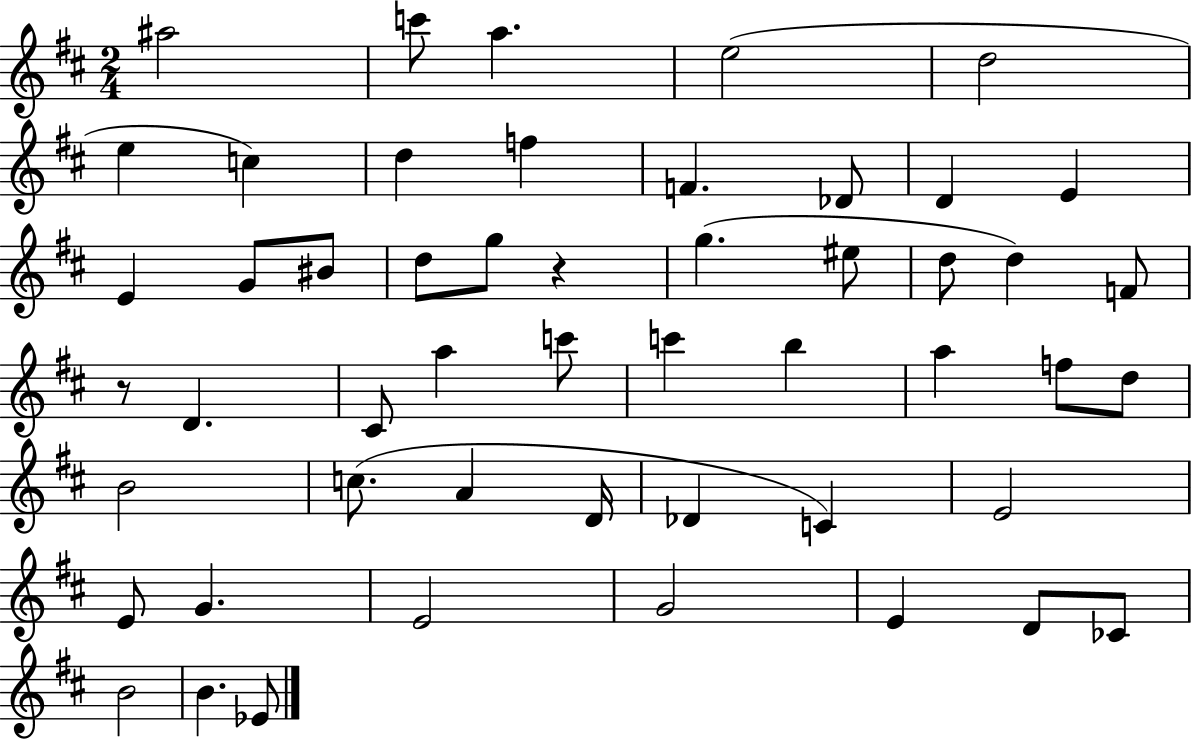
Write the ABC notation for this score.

X:1
T:
M:2/4
L:1/8
K:D
^a4 | =c' a3 | (e4 | d4 |
e2 =c2) | d2 =f2 | =F3 _D | D2 E2 |
E2 G ^B | d g z2 | (g3 ^e | d d2) =F |
z D3 | C a2 =c' | =c'2 b2 | a2 =f d |
B4 | (=c3/2 A2 D/2 | _D2 =C2) | E4 |
E G3 | E4 | G4 | E2 D _C |
B4 | B3 _E |]